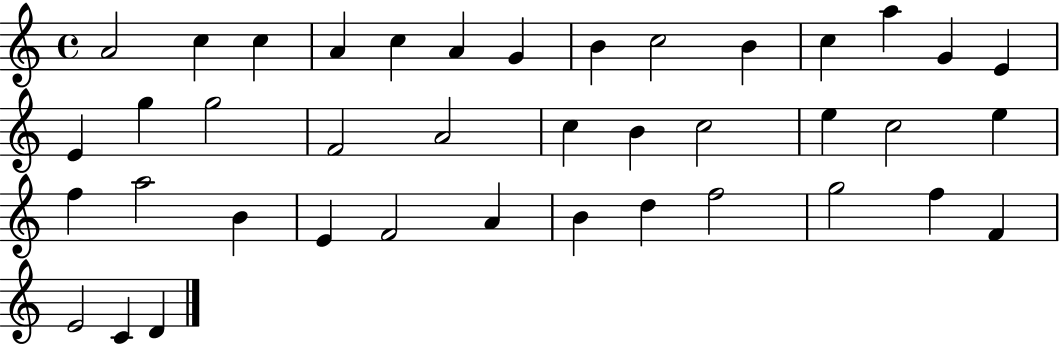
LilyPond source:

{
  \clef treble
  \time 4/4
  \defaultTimeSignature
  \key c \major
  a'2 c''4 c''4 | a'4 c''4 a'4 g'4 | b'4 c''2 b'4 | c''4 a''4 g'4 e'4 | \break e'4 g''4 g''2 | f'2 a'2 | c''4 b'4 c''2 | e''4 c''2 e''4 | \break f''4 a''2 b'4 | e'4 f'2 a'4 | b'4 d''4 f''2 | g''2 f''4 f'4 | \break e'2 c'4 d'4 | \bar "|."
}